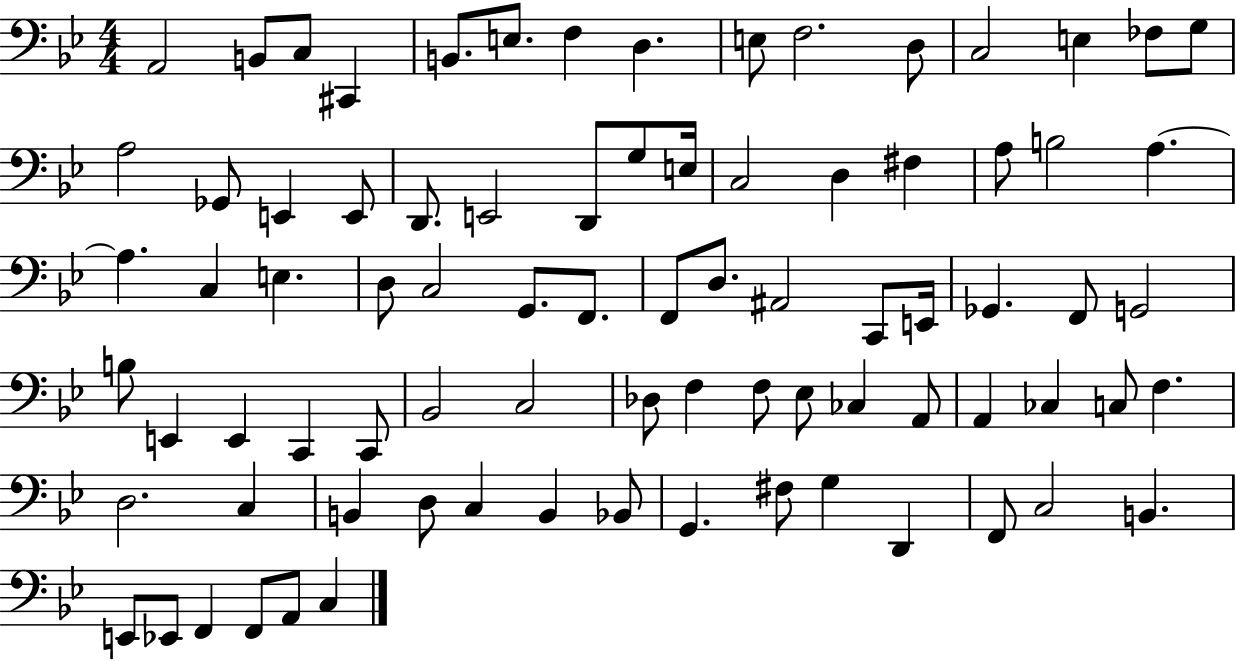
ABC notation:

X:1
T:
M:4/4
L:1/8
K:Bb clef=bass
A,,4 =B,, C, ^C,,2 | =B,,3/2 =E,3/2 F,2 D,3 | =E, F,6 D, | C,4 =E,2 _F, G, |
A,4 _G,, =E,,2 =E,, | D,,3/2 =E,,4 D,, G, =E,/2 | C,4 D,2 ^F,2 | A, =B,4 A,3- |
A,3 C,2 =E,3 | D, C,4 G,,3/2 F,,3/2 | F,, D,3/2 ^A,,4 C,, =E,,/2 | _G,,3 F,, =G,,4 |
=B, =E,,2 =E,,2 C,,2 C,, | B,,4 C,4 | _D, F,2 F, E, _C,2 A,, | A,,2 _C,2 =C, F,3 |
D,6 C,2 | =B,,2 D, C,2 =B,,2 _B,, | G,,3 ^F, G,2 D,,2 | F,, C,4 =B,,3 |
=E,, _E,, F,,2 F,, A,, C,2 |]